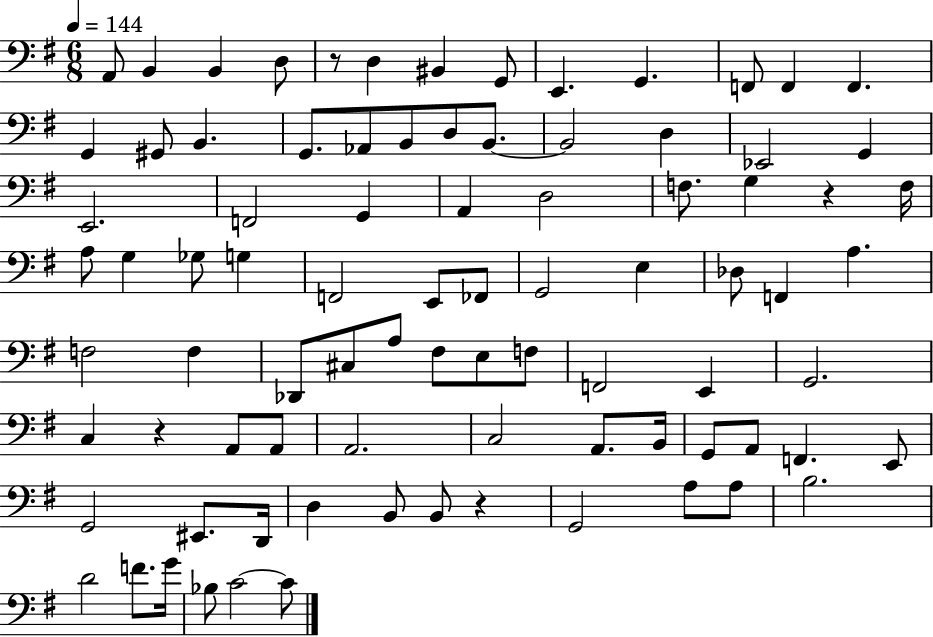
{
  \clef bass
  \numericTimeSignature
  \time 6/8
  \key g \major
  \tempo 4 = 144
  a,8 b,4 b,4 d8 | r8 d4 bis,4 g,8 | e,4. g,4. | f,8 f,4 f,4. | \break g,4 gis,8 b,4. | g,8. aes,8 b,8 d8 b,8.~ | b,2 d4 | ees,2 g,4 | \break e,2. | f,2 g,4 | a,4 d2 | f8. g4 r4 f16 | \break a8 g4 ges8 g4 | f,2 e,8 fes,8 | g,2 e4 | des8 f,4 a4. | \break f2 f4 | des,8 cis8 a8 fis8 e8 f8 | f,2 e,4 | g,2. | \break c4 r4 a,8 a,8 | a,2. | c2 a,8. b,16 | g,8 a,8 f,4. e,8 | \break g,2 eis,8. d,16 | d4 b,8 b,8 r4 | g,2 a8 a8 | b2. | \break d'2 f'8. g'16 | bes8 c'2~ c'8 | \bar "|."
}